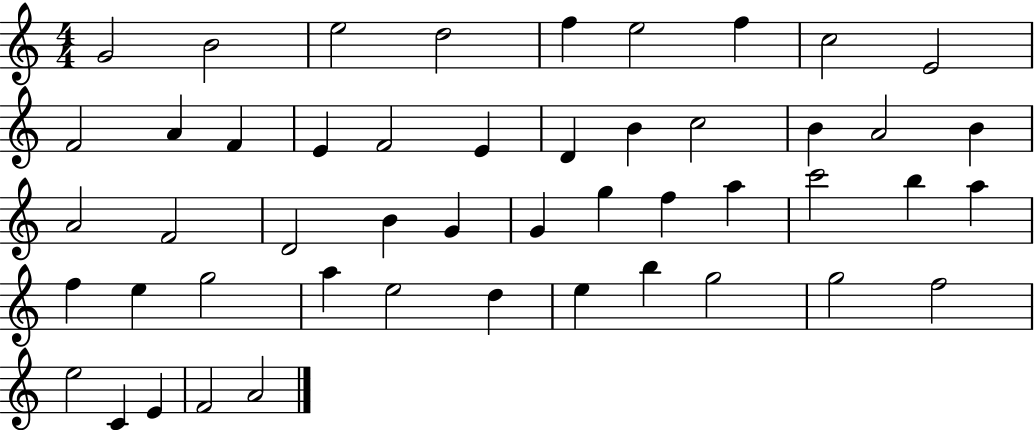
X:1
T:
M:4/4
L:1/8
K:C
G4 B4 | e4 d4 | f2 e4 f2 | c4 E4 |
F4 A2 F2 | E2 F4 E2 | D2 B2 c4 | B2 A4 B2 |
A4 F4 | D4 B2 G2 | G2 g2 f2 a2 | c'4 b2 a2 |
f2 e2 g4 | a2 e4 d2 | e2 b2 g4 | g4 f4 |
e4 C2 E2 | F4 A4 |]